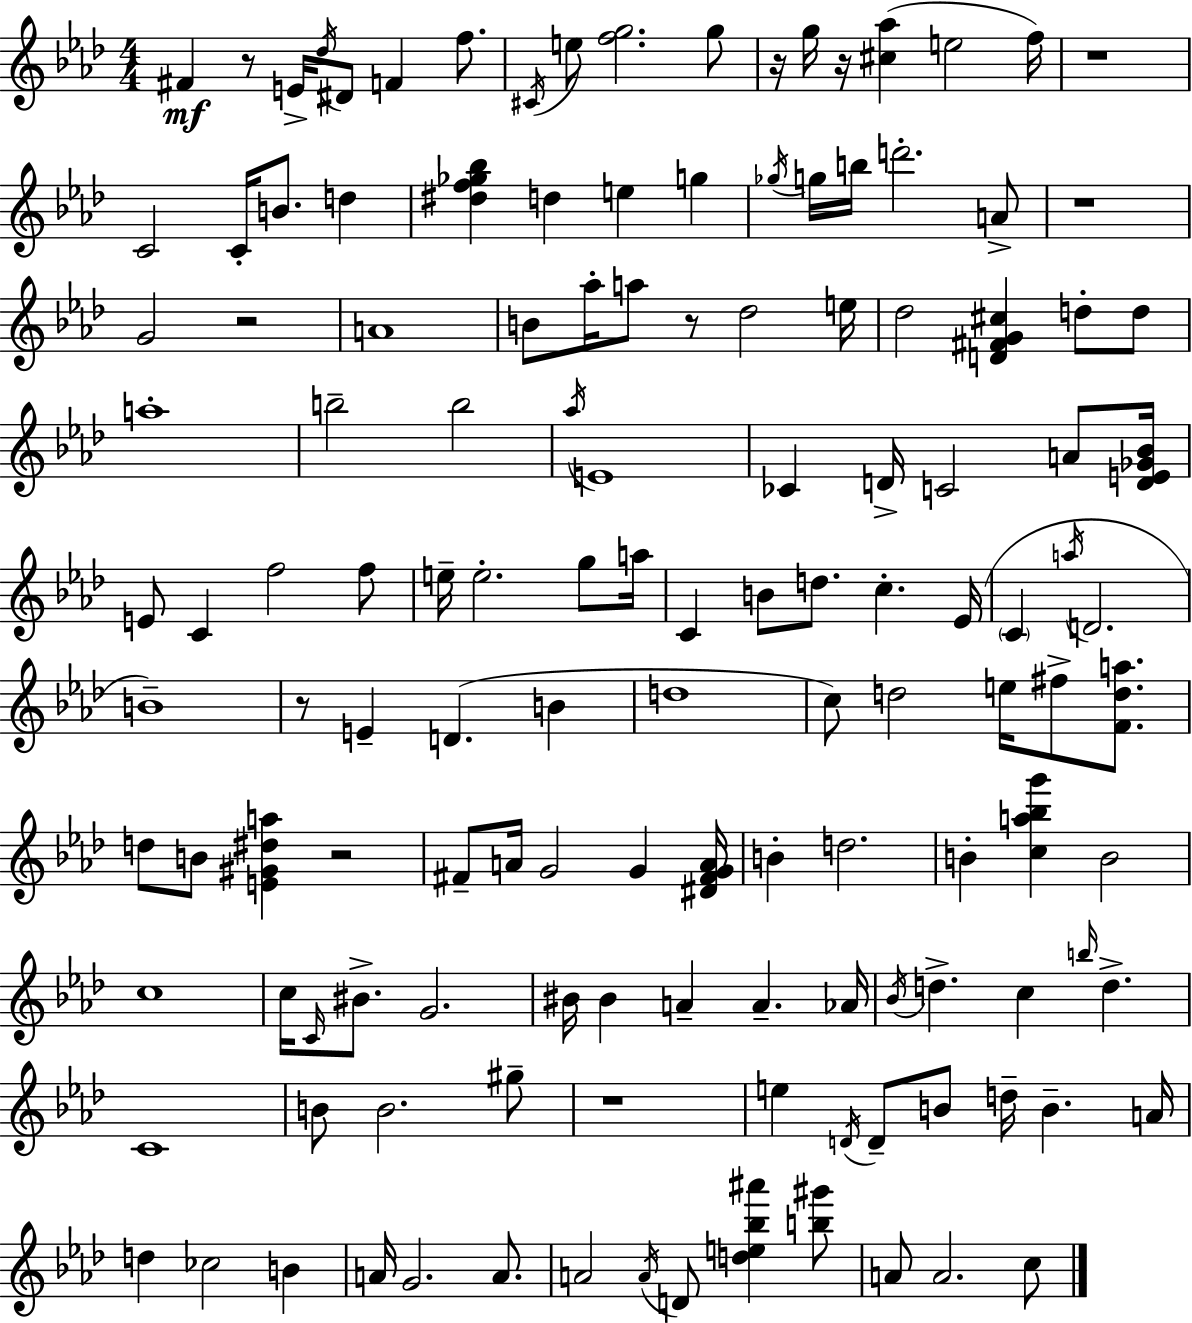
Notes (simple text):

F#4/q R/e E4/s {Db5/s} D#4/e F4/q F5/e. {C#4/s} E5/e [F5,G5]/h. G5/e R/s G5/s R/s [C#5,Ab5]/q E5/h F5/s R/w C4/h C4/s B4/e. D5/q [D#5,F5,Gb5,Bb5]/q D5/q E5/q G5/q {Gb5/s} G5/s B5/s D6/h. A4/e R/w G4/h R/h A4/w B4/e Ab5/s A5/e R/e Db5/h E5/s Db5/h [D4,F#4,G4,C#5]/q D5/e D5/e A5/w B5/h B5/h {Ab5/s} E4/w Cb4/q D4/s C4/h A4/e [D4,E4,Gb4,Bb4]/s E4/e C4/q F5/h F5/e E5/s E5/h. G5/e A5/s C4/q B4/e D5/e. C5/q. Eb4/s C4/q {A5/s} D4/h. B4/w R/e E4/q D4/q. B4/q D5/w C5/e D5/h E5/s F#5/e [F4,D5,A5]/e. D5/e B4/e [E4,G#4,D#5,A5]/q R/h F#4/e A4/s G4/h G4/q [D#4,F#4,G4,A4]/s B4/q D5/h. B4/q [C5,A5,Bb5,G6]/q B4/h C5/w C5/s {C4/s} B#4/e. G4/h. B#4/s B#4/q A4/q A4/q. Ab4/s {Bb4/s} D5/q. C5/q {B5/s} D5/q. C4/w B4/e B4/h. G#5/e R/w E5/q {D4/s} D4/e B4/e D5/s B4/q. A4/s D5/q Cb5/h B4/q A4/s G4/h. A4/e. A4/h {A4/s} D4/e [D5,E5,Bb5,A#6]/q [B5,G#6]/e A4/e A4/h. C5/e